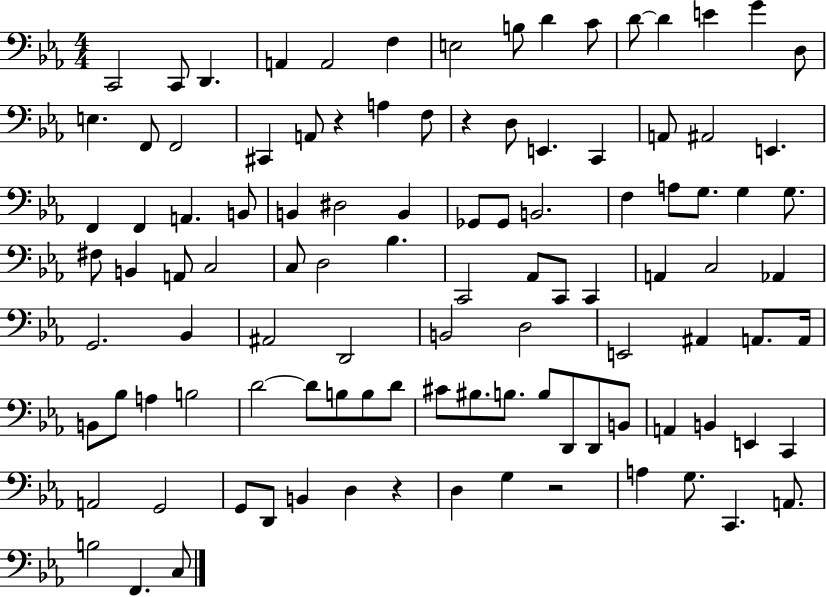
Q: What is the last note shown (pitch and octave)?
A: C3